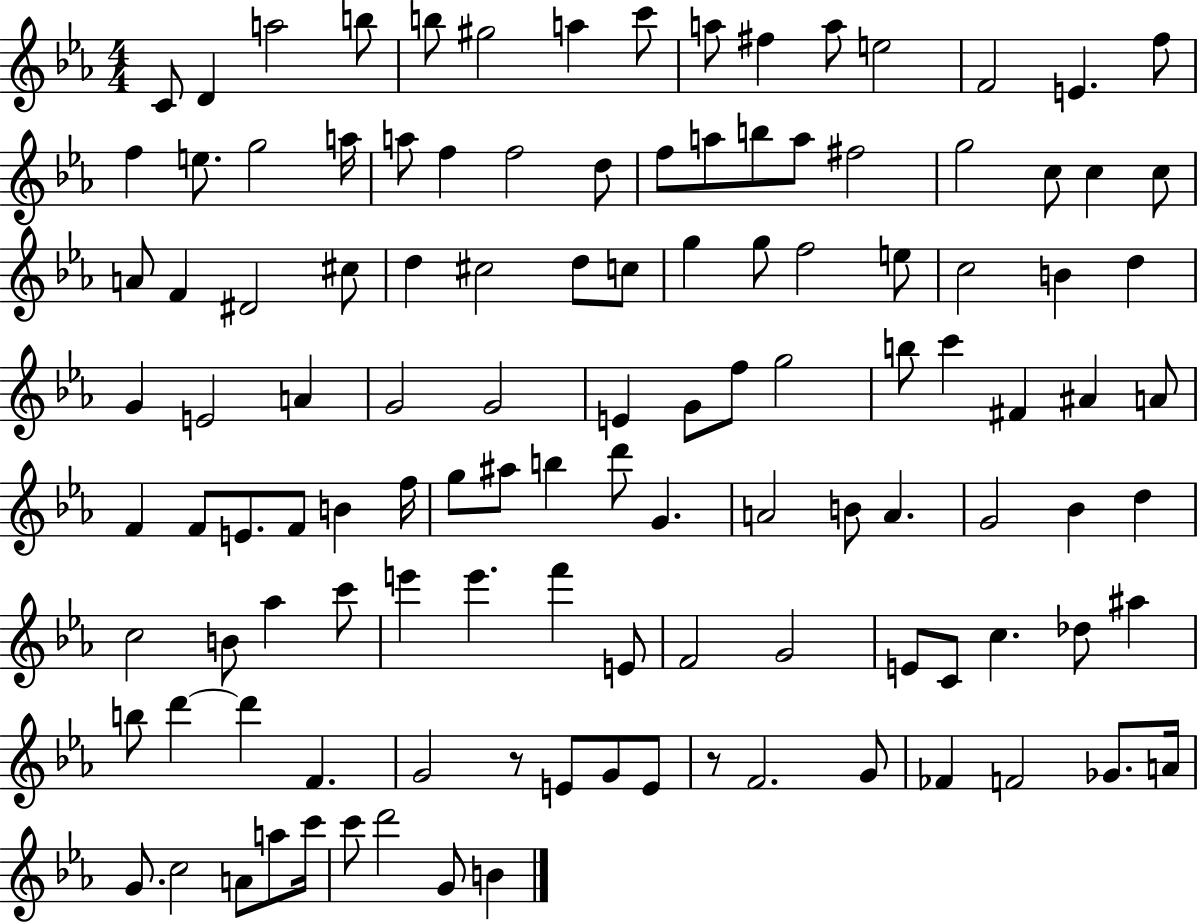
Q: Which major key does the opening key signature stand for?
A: Eb major